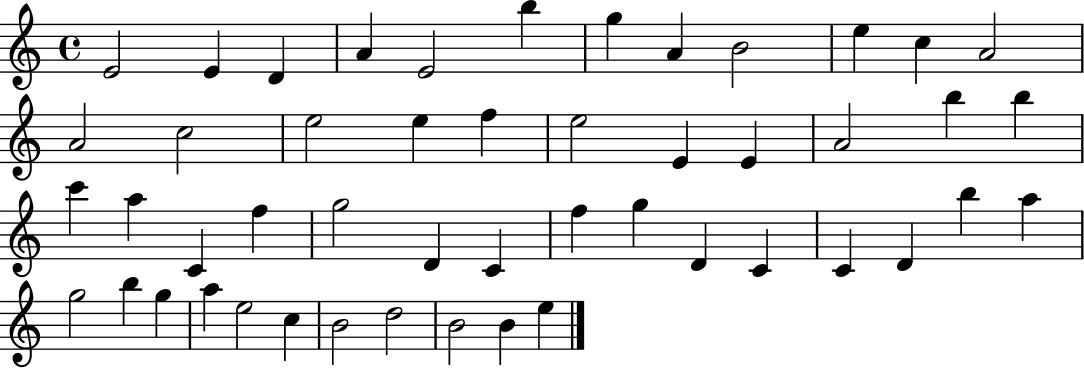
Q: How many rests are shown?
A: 0